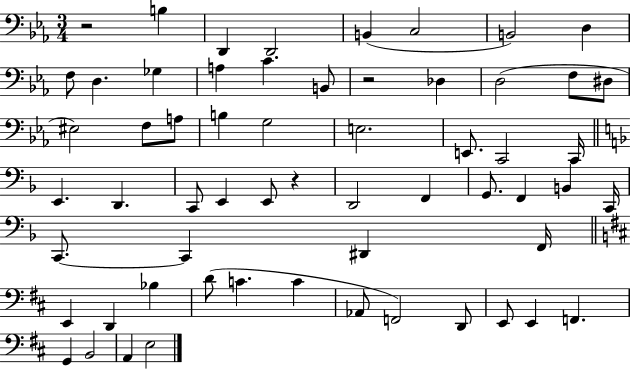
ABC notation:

X:1
T:
M:3/4
L:1/8
K:Eb clef=bass
z4 =B,2 | D,,2 D,,4 | (=B,,2 C,4 | =B,,4) D,2 |
F, D,3 _G,2 | =A,2 C3 =B,, | z4 _D,2 | (D,4 F, ^D, |
^E,4) F, =A, | =B,2 G,4 | =E,6 | =E,,3/2 C,,4 C,,/2 ||
K:F clef=bass
E,,3 D,,3 | C,, E,,2 E,, z2 | D,,4 F,,2 | G,,3/2 F,,2 =B,,2 C,,/2 |
C,,3/2- C,,2 ^D,,2 F,,/2 ||
K:Bm clef=bass
E,,2 D,,2 _B,2 | (D =C3 =C2 | _A,, =F,,4) D,, | E,, E,,2 =F,,3 |
G,,2 B,,4 | A,,2 E,4 |]